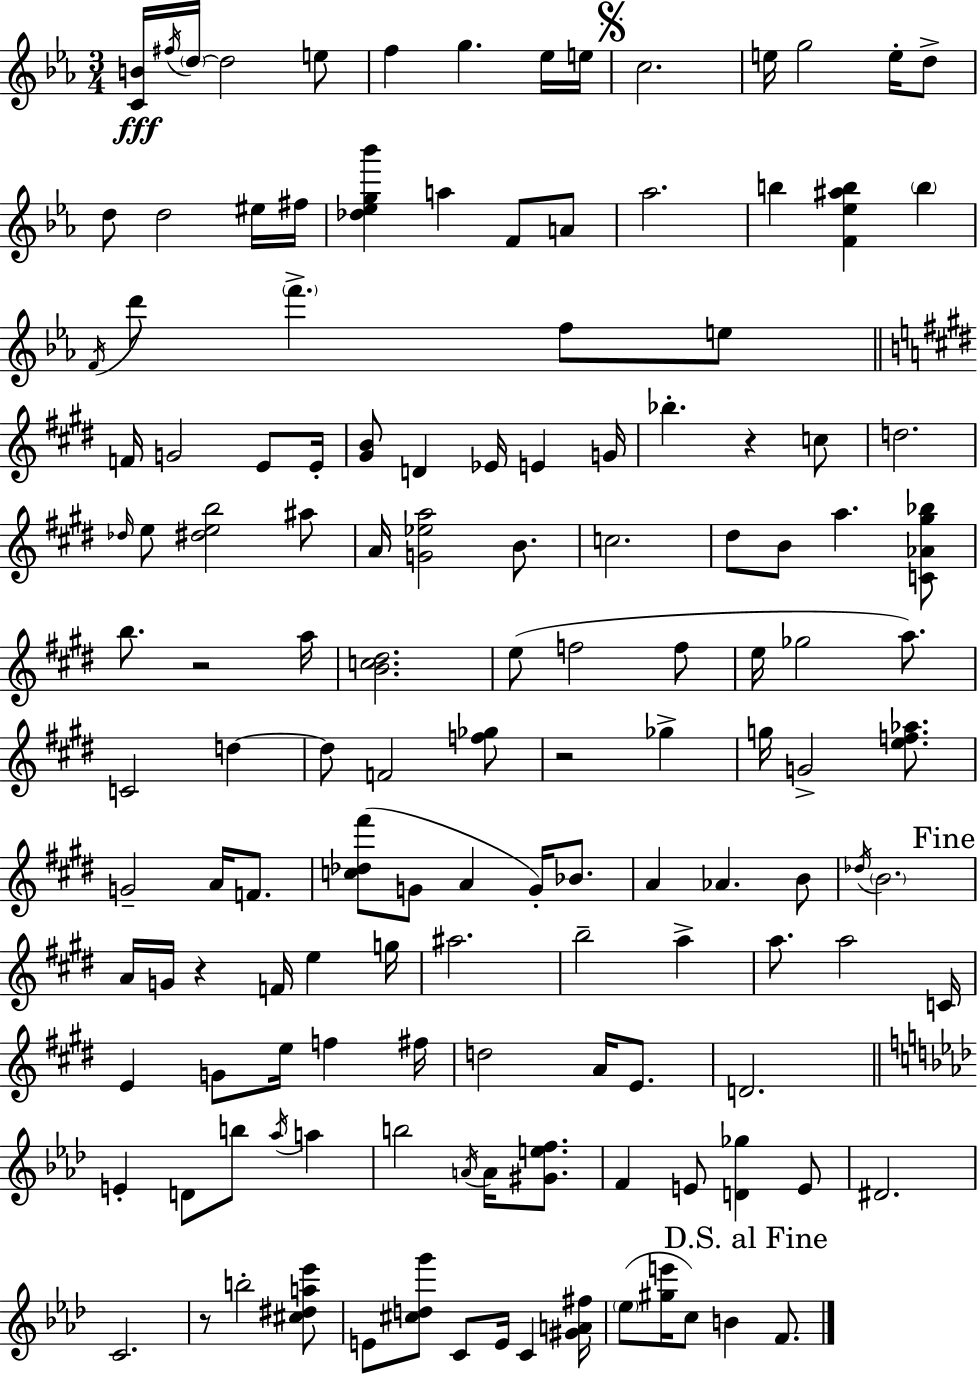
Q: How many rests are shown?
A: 5